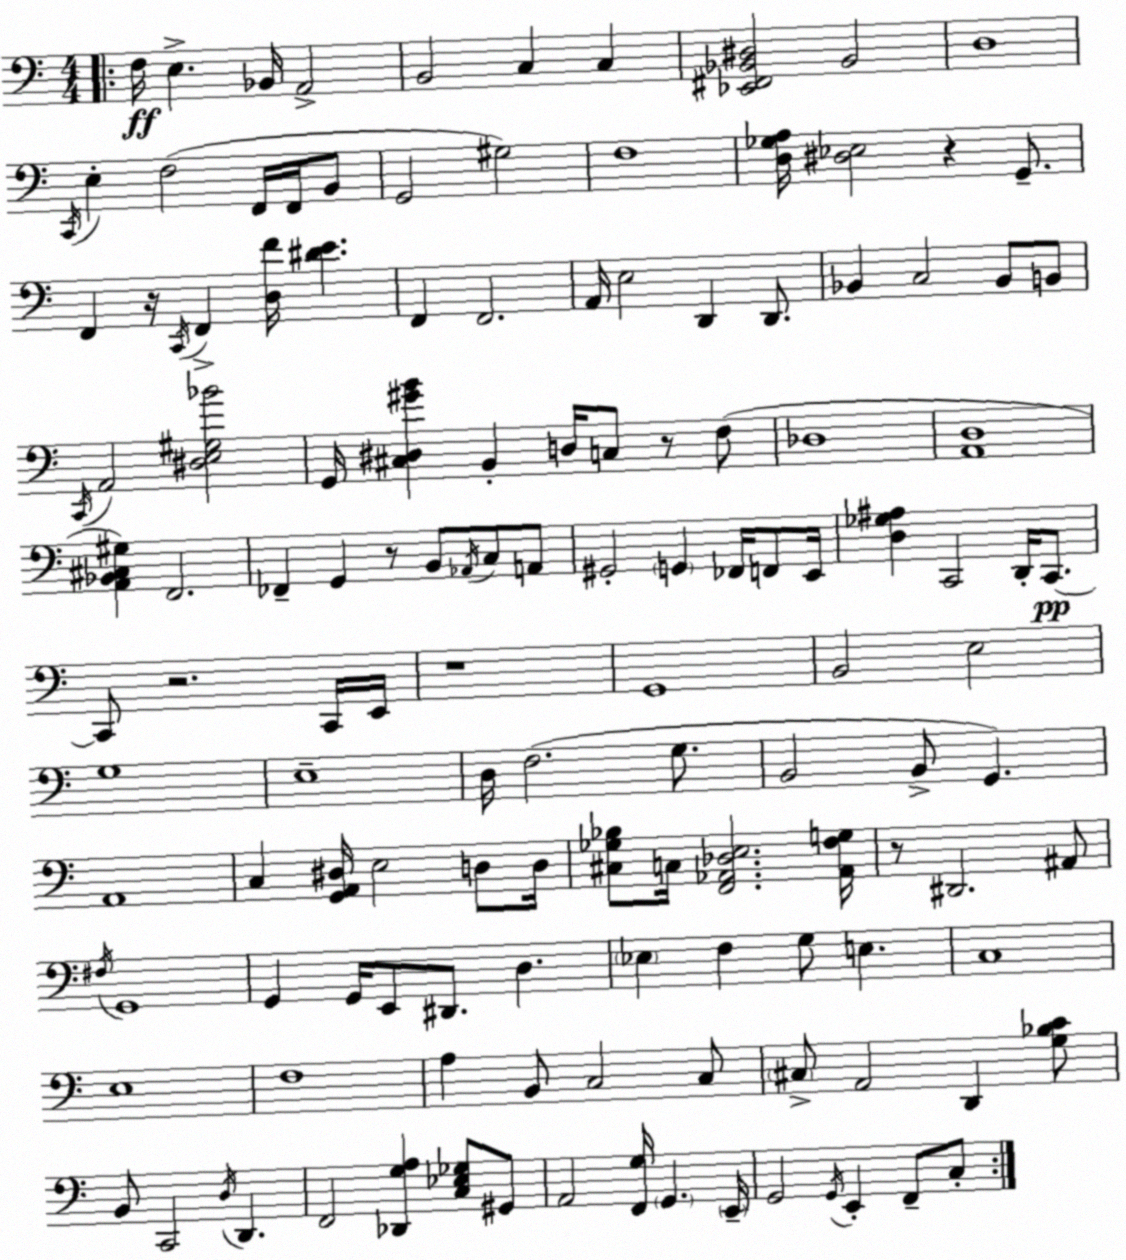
X:1
T:
M:4/4
L:1/8
K:Am clef=bass
|: !ff!F,/2 !accent!E,3 _B,,/2 !accent!A,,4 | B,,4 C,2 C,2 | [_E,,^F,,_B,,^D,]4 _B,,4 | D,8 |
{/C,,/2} .E,2 (F,4 F,,/2 F,,/2 B,, | G,,4 ^G,4) | F,8 | [D,_G,A,]/2 [^D,_E,]4 z2 !tenuto!=G,,3/2 |
F,,2 z/2 {/C,,/2} !accent!F,,2 [D,F]/2 [^DE]3 | F,,2 F,,6 | A,,/2 E,4 D,,2 D,,3/2 | _B,,2 C,4 _B,, =B,, |
{/C,,/2} A,,4 [^D,E,^G,_B]4 | G,,/2 [^C,^D,^GB]2 .B,,2 =D,/2 =C, z (F, | _D,8 | [A,,D,]8 |
[A,,_B,,^C,^G,]2) F,,6 | !tenuto!_F,,2 G,,2 z B,, {/_A,,/2} C, =A,, | .^G,,4 =G,,2 _F,,/2 =F,, E,,/2 | [D,_G,^A,]2 C,,4 .D,,/2 !pp!C,,3/2- |
C,, z6 C,,/2 E,,/2 | z8 | G,,8 | B,,4 E,4 |
G,8 | !tenuto!E,8 | D,/2 (F,6 G,3/2 | B,,4 !accent!B,, G,,3) |
A,,8 | C,2 [G,,A,,^D,]/2 E,4 =D, =D,/2 | [^C,_G,_B,] =C,/2 [F,,_A,,_D,E,]6 [_A,,F,=G,]/2 | z ^D,,6 ^A,, |
{/^F,/2} G,,8 | G,,2 G,,/2 E,, ^D,,3/2 =D,3 | _E,2 F,2 G, =E,3 | C,8 |
E,8 | F,8 | A,2 B,, C,4 C, | !accent!^C, A,,4 D,,2 [G,_B,=C] |
B,, C,,4 {/D,/2} D,,3 | F,,4 [_D,,G,A,]2 [C,_E,_G,] ^G,, | A,,4 [F,,G,]/2 G,,3 !tenuto!E,,/2 | G,,4 {/G,,/2} .E,,2 !tenuto!F,, .C, :|